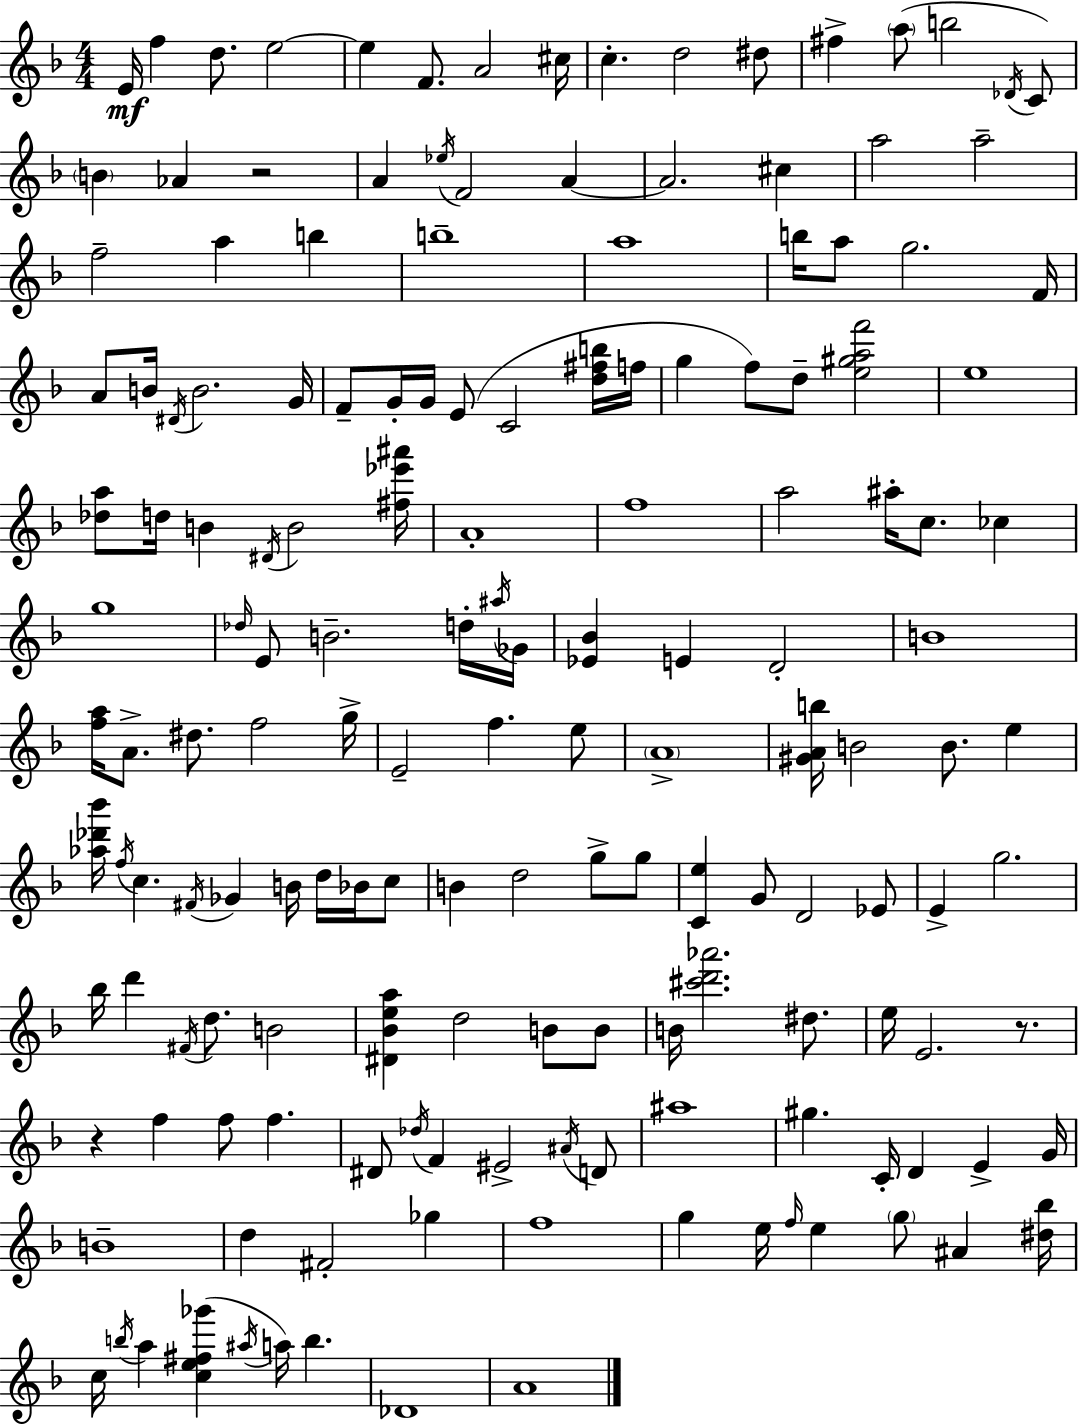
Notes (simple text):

E4/s F5/q D5/e. E5/h E5/q F4/e. A4/h C#5/s C5/q. D5/h D#5/e F#5/q A5/e B5/h {Db4/s} C4/e B4/q Ab4/q R/h A4/q {Eb5/s} F4/h A4/q A4/h. C#5/q A5/h A5/h F5/h A5/q B5/q B5/w A5/w B5/s A5/e G5/h. F4/s A4/e B4/s {D#4/s} B4/h. G4/s F4/e G4/s G4/s E4/e C4/h [D5,F#5,B5]/s F5/s G5/q F5/e D5/e [E5,G#5,A5,F6]/h E5/w [Db5,A5]/e D5/s B4/q {D#4/s} B4/h [F#5,Eb6,A#6]/s A4/w F5/w A5/h A#5/s C5/e. Cb5/q G5/w {Db5/s} E4/e B4/h. D5/s {A#5/s} Gb4/s [Eb4,Bb4]/q E4/q D4/h B4/w [F5,A5]/s A4/e. D#5/e. F5/h G5/s E4/h F5/q. E5/e A4/w [G#4,A4,B5]/s B4/h B4/e. E5/q [Ab5,Db6,Bb6]/s {F5/s} C5/q. {F#4/s} Gb4/q B4/s D5/s Bb4/s C5/e B4/q D5/h G5/e G5/e [C4,E5]/q G4/e D4/h Eb4/e E4/q G5/h. Bb5/s D6/q {F#4/s} D5/e. B4/h [D#4,Bb4,E5,A5]/q D5/h B4/e B4/e B4/s [C#6,D6,Ab6]/h. D#5/e. E5/s E4/h. R/e. R/q F5/q F5/e F5/q. D#4/e {Db5/s} F4/q E#4/h {A#4/s} D4/e A#5/w G#5/q. C4/s D4/q E4/q G4/s B4/w D5/q F#4/h Gb5/q F5/w G5/q E5/s {F5/s} E5/q G5/e A#4/q [D#5,Bb5]/s C5/s {B5/s} A5/q [C5,E5,F#5,Gb6]/q {A#5/s} A5/s B5/q. Db4/w A4/w